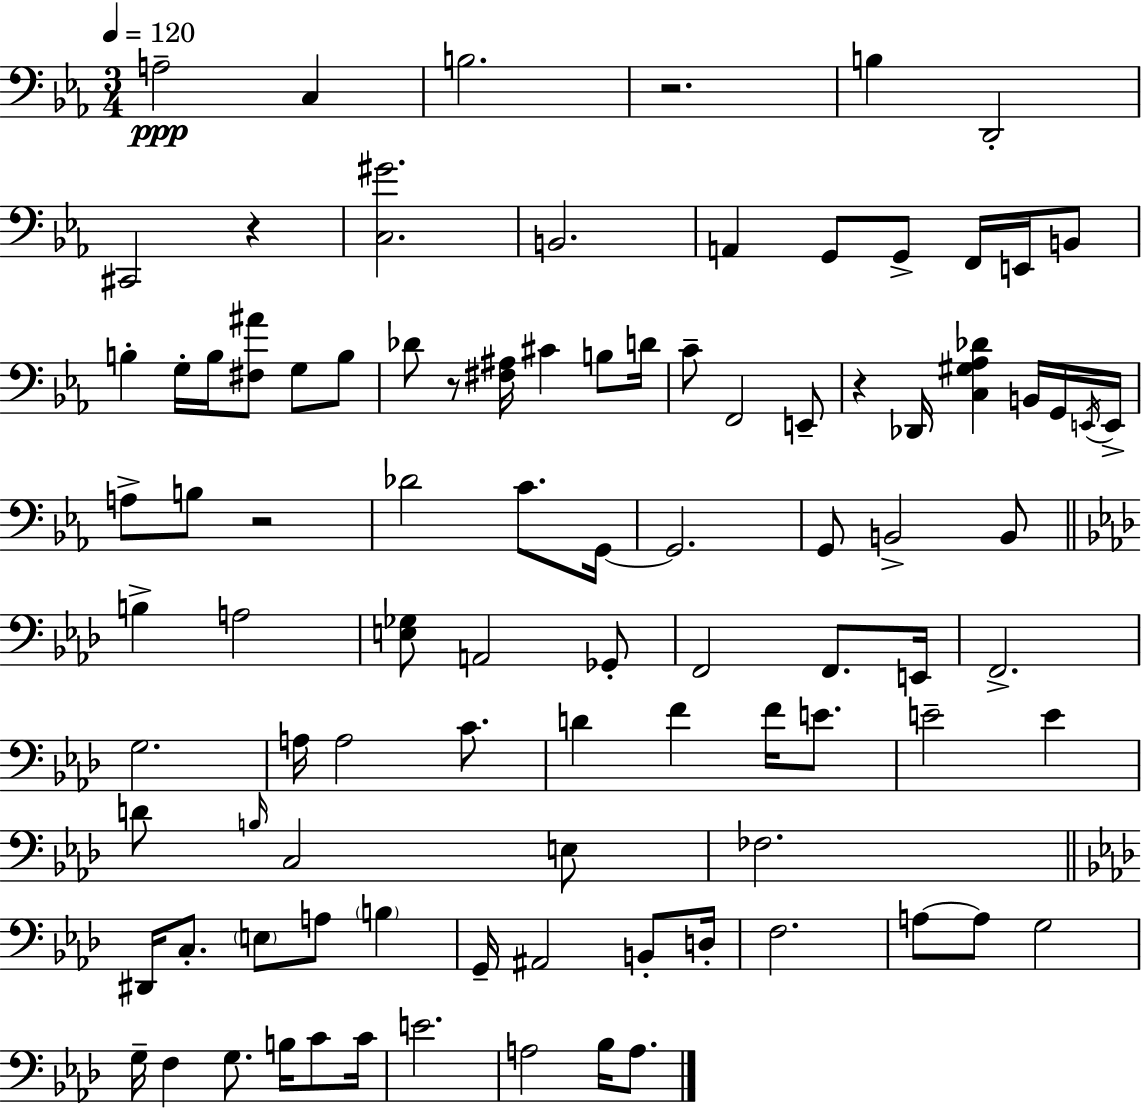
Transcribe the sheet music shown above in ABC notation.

X:1
T:
M:3/4
L:1/8
Q:1/4=120
K:Cm clef=bass
!ppp!!tenuto!=A,4 C,2 | =B,6 | z6 | =B,2 .D,,4 |
^C,,4 z2 | [C,^G]6 | =B,,6 | =A,,2 G,, !accent!G,, F,,/2 =E,,/2 =B,, |
.=B,2 .G,/2 =B,/2 [^F,^A] G, =B, | _D z [^F,^A,]/2 ^C2 =B, =D/2 | !tenuto!C F,,4 !tenuto!=E,, | z2 _D,,/2 [C,^G,A,_D]2 =B,,/2 =G,,/2 {/=E,,/2} !accent!=E,,/2 |
!accent!=A, =B, z4 | _D4 C3/2 G,,/2- | G,,6 | G,, !accent!=B,,4 =B,, ||
K:Fm clef=bass
!accent!=B,2 =A,4 | [=E,_G,] =A,,4 ._G,, | F,,4 F,,3/2 =E,,/2 | !accent!F,,6 |
G,6 | =A,/2 =A,4 C3/2 | =D2 F2 F/2 =E3/2 | !tenuto!=E4 =E2 |
=D {=B,/2} C,4 =E, | _F,6 ||
K:Ab clef=bass
^D,,/2 .C,3/2 =E, =A, =B,2 | !tenuto!G,,/2 ^A,,4 .=B,, .=D,/2 | F,6 | =A,- =A, G,4 |
!tenuto!G,/2 F,2 G,3/2 =B,/2 C C/2 | =E6 | =A,4 B,/2 =A,3/2 |]